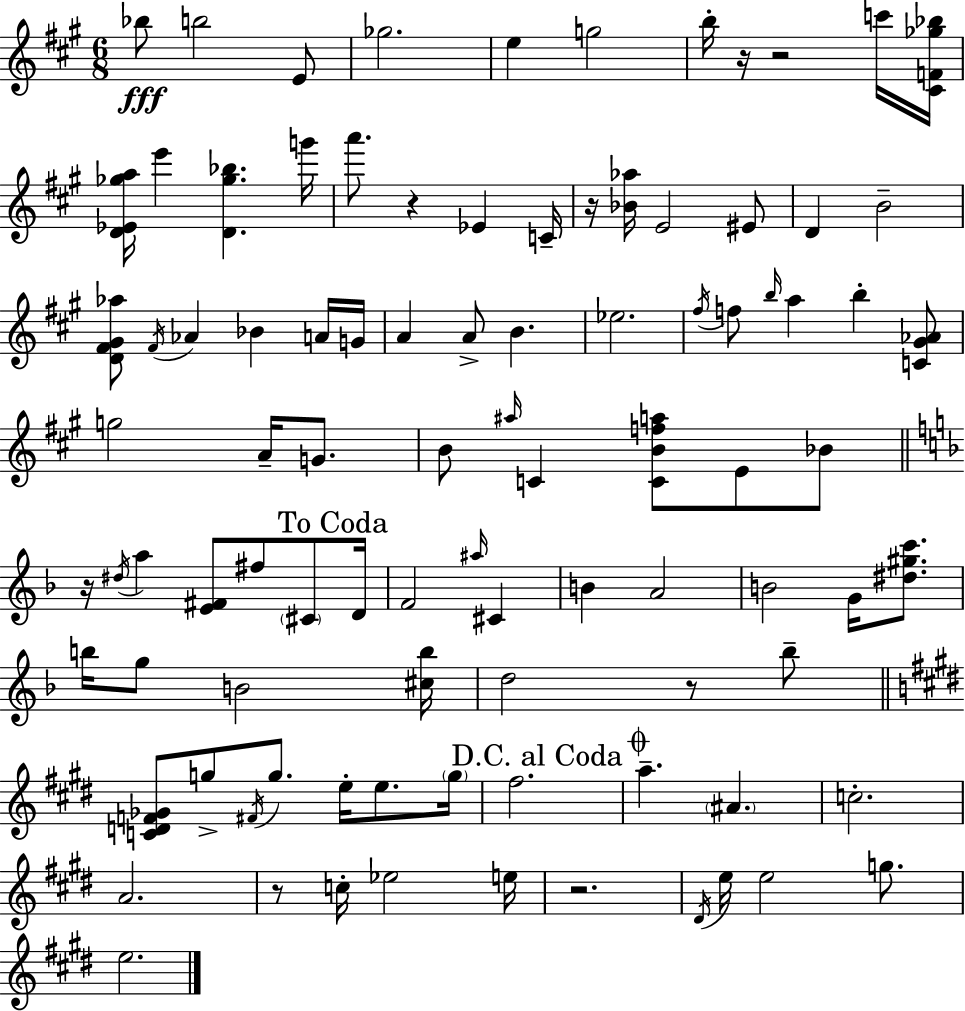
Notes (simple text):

Bb5/e B5/h E4/e Gb5/h. E5/q G5/h B5/s R/s R/h C6/s [C#4,F4,Gb5,Bb5]/s [D4,Eb4,Gb5,A5]/s E6/q [D4,Gb5,Bb5]/q. G6/s A6/e. R/q Eb4/q C4/s R/s [Bb4,Ab5]/s E4/h E#4/e D4/q B4/h [D4,F#4,G#4,Ab5]/e {F#4/s} Ab4/q Bb4/q A4/s G4/s A4/q A4/e B4/q. Eb5/h. {F#5/s} F5/e {B5/s} A5/q B5/q [C4,G#4,Ab4]/e G5/h A4/s G4/e. B4/e {A#5/s} C4/q [C4,B4,F5,A5]/e E4/e Bb4/e R/s {D#5/s} A5/q [E4,F#4]/e F#5/e C#4/e D4/s F4/h {A#5/s} C#4/q B4/q A4/h B4/h G4/s [D#5,G#5,C6]/e. B5/s G5/e B4/h [C#5,B5]/s D5/h R/e Bb5/e [C4,D4,F4,Gb4]/e G5/e {F#4/s} G5/e. E5/s E5/e. G5/s F#5/h. A5/q. A#4/q. C5/h. A4/h. R/e C5/s Eb5/h E5/s R/h. {D#4/s} E5/s E5/h G5/e. E5/h.